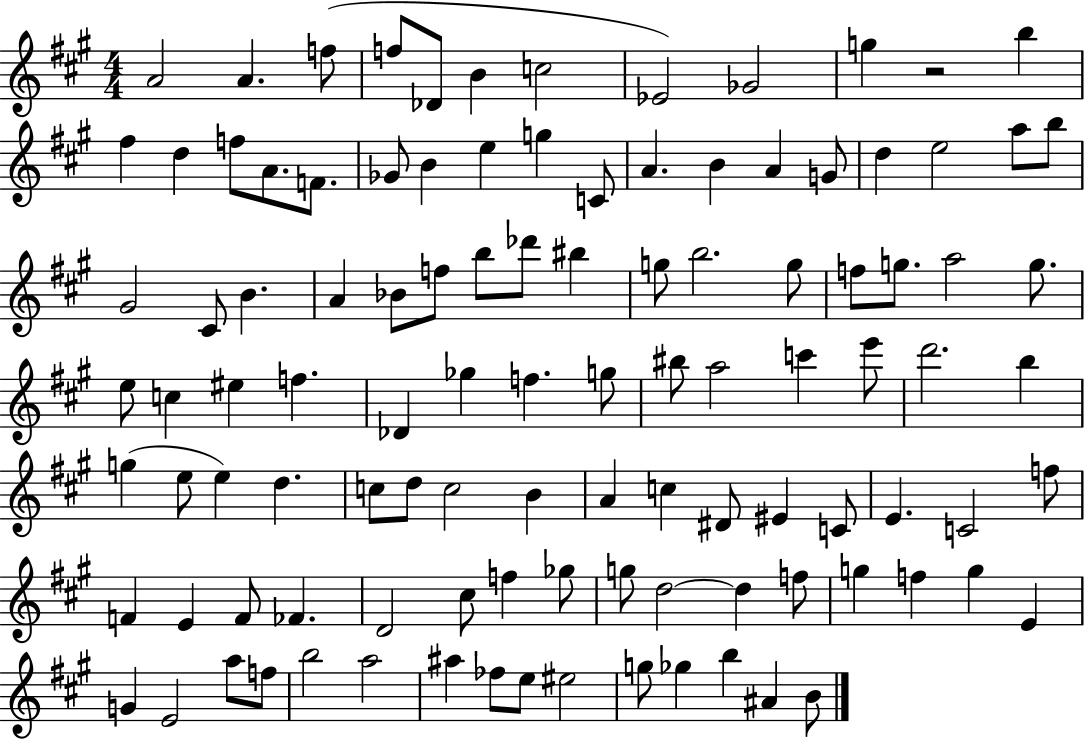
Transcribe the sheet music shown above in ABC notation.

X:1
T:
M:4/4
L:1/8
K:A
A4 A3 (=f | =f _D B2 =c4 | _E4) _G4 | =g2 z4 b2 |
f2 d2 =f A3/2 =F3/2 | _G B2 e2 =g2 =C | A3 B2 A2 =G | d2 e4 a b |
G4 C B3 | A2 _B =f =b _d' ^b2 | =g b6 =g | =f =g3/2 a4 =g3/2 |
e =c2 ^e2 =f3 | _D2 _g2 =f3 =g | ^b a4 =c'2 e' | d'6 b2 |
(=g2 e e2) d3 | =c d =c4 B2 | A2 =c2 ^D ^E2 =C | E3 =C4 =f |
=F2 E2 =F _F3 | D4 c =f2 _g | =g d4- d2 =f | =g2 =f2 =g2 E2 |
=G2 E4 a =f | b4 a4 | ^a2 _f e ^e4 | =g _g2 b2 ^A2 B |]